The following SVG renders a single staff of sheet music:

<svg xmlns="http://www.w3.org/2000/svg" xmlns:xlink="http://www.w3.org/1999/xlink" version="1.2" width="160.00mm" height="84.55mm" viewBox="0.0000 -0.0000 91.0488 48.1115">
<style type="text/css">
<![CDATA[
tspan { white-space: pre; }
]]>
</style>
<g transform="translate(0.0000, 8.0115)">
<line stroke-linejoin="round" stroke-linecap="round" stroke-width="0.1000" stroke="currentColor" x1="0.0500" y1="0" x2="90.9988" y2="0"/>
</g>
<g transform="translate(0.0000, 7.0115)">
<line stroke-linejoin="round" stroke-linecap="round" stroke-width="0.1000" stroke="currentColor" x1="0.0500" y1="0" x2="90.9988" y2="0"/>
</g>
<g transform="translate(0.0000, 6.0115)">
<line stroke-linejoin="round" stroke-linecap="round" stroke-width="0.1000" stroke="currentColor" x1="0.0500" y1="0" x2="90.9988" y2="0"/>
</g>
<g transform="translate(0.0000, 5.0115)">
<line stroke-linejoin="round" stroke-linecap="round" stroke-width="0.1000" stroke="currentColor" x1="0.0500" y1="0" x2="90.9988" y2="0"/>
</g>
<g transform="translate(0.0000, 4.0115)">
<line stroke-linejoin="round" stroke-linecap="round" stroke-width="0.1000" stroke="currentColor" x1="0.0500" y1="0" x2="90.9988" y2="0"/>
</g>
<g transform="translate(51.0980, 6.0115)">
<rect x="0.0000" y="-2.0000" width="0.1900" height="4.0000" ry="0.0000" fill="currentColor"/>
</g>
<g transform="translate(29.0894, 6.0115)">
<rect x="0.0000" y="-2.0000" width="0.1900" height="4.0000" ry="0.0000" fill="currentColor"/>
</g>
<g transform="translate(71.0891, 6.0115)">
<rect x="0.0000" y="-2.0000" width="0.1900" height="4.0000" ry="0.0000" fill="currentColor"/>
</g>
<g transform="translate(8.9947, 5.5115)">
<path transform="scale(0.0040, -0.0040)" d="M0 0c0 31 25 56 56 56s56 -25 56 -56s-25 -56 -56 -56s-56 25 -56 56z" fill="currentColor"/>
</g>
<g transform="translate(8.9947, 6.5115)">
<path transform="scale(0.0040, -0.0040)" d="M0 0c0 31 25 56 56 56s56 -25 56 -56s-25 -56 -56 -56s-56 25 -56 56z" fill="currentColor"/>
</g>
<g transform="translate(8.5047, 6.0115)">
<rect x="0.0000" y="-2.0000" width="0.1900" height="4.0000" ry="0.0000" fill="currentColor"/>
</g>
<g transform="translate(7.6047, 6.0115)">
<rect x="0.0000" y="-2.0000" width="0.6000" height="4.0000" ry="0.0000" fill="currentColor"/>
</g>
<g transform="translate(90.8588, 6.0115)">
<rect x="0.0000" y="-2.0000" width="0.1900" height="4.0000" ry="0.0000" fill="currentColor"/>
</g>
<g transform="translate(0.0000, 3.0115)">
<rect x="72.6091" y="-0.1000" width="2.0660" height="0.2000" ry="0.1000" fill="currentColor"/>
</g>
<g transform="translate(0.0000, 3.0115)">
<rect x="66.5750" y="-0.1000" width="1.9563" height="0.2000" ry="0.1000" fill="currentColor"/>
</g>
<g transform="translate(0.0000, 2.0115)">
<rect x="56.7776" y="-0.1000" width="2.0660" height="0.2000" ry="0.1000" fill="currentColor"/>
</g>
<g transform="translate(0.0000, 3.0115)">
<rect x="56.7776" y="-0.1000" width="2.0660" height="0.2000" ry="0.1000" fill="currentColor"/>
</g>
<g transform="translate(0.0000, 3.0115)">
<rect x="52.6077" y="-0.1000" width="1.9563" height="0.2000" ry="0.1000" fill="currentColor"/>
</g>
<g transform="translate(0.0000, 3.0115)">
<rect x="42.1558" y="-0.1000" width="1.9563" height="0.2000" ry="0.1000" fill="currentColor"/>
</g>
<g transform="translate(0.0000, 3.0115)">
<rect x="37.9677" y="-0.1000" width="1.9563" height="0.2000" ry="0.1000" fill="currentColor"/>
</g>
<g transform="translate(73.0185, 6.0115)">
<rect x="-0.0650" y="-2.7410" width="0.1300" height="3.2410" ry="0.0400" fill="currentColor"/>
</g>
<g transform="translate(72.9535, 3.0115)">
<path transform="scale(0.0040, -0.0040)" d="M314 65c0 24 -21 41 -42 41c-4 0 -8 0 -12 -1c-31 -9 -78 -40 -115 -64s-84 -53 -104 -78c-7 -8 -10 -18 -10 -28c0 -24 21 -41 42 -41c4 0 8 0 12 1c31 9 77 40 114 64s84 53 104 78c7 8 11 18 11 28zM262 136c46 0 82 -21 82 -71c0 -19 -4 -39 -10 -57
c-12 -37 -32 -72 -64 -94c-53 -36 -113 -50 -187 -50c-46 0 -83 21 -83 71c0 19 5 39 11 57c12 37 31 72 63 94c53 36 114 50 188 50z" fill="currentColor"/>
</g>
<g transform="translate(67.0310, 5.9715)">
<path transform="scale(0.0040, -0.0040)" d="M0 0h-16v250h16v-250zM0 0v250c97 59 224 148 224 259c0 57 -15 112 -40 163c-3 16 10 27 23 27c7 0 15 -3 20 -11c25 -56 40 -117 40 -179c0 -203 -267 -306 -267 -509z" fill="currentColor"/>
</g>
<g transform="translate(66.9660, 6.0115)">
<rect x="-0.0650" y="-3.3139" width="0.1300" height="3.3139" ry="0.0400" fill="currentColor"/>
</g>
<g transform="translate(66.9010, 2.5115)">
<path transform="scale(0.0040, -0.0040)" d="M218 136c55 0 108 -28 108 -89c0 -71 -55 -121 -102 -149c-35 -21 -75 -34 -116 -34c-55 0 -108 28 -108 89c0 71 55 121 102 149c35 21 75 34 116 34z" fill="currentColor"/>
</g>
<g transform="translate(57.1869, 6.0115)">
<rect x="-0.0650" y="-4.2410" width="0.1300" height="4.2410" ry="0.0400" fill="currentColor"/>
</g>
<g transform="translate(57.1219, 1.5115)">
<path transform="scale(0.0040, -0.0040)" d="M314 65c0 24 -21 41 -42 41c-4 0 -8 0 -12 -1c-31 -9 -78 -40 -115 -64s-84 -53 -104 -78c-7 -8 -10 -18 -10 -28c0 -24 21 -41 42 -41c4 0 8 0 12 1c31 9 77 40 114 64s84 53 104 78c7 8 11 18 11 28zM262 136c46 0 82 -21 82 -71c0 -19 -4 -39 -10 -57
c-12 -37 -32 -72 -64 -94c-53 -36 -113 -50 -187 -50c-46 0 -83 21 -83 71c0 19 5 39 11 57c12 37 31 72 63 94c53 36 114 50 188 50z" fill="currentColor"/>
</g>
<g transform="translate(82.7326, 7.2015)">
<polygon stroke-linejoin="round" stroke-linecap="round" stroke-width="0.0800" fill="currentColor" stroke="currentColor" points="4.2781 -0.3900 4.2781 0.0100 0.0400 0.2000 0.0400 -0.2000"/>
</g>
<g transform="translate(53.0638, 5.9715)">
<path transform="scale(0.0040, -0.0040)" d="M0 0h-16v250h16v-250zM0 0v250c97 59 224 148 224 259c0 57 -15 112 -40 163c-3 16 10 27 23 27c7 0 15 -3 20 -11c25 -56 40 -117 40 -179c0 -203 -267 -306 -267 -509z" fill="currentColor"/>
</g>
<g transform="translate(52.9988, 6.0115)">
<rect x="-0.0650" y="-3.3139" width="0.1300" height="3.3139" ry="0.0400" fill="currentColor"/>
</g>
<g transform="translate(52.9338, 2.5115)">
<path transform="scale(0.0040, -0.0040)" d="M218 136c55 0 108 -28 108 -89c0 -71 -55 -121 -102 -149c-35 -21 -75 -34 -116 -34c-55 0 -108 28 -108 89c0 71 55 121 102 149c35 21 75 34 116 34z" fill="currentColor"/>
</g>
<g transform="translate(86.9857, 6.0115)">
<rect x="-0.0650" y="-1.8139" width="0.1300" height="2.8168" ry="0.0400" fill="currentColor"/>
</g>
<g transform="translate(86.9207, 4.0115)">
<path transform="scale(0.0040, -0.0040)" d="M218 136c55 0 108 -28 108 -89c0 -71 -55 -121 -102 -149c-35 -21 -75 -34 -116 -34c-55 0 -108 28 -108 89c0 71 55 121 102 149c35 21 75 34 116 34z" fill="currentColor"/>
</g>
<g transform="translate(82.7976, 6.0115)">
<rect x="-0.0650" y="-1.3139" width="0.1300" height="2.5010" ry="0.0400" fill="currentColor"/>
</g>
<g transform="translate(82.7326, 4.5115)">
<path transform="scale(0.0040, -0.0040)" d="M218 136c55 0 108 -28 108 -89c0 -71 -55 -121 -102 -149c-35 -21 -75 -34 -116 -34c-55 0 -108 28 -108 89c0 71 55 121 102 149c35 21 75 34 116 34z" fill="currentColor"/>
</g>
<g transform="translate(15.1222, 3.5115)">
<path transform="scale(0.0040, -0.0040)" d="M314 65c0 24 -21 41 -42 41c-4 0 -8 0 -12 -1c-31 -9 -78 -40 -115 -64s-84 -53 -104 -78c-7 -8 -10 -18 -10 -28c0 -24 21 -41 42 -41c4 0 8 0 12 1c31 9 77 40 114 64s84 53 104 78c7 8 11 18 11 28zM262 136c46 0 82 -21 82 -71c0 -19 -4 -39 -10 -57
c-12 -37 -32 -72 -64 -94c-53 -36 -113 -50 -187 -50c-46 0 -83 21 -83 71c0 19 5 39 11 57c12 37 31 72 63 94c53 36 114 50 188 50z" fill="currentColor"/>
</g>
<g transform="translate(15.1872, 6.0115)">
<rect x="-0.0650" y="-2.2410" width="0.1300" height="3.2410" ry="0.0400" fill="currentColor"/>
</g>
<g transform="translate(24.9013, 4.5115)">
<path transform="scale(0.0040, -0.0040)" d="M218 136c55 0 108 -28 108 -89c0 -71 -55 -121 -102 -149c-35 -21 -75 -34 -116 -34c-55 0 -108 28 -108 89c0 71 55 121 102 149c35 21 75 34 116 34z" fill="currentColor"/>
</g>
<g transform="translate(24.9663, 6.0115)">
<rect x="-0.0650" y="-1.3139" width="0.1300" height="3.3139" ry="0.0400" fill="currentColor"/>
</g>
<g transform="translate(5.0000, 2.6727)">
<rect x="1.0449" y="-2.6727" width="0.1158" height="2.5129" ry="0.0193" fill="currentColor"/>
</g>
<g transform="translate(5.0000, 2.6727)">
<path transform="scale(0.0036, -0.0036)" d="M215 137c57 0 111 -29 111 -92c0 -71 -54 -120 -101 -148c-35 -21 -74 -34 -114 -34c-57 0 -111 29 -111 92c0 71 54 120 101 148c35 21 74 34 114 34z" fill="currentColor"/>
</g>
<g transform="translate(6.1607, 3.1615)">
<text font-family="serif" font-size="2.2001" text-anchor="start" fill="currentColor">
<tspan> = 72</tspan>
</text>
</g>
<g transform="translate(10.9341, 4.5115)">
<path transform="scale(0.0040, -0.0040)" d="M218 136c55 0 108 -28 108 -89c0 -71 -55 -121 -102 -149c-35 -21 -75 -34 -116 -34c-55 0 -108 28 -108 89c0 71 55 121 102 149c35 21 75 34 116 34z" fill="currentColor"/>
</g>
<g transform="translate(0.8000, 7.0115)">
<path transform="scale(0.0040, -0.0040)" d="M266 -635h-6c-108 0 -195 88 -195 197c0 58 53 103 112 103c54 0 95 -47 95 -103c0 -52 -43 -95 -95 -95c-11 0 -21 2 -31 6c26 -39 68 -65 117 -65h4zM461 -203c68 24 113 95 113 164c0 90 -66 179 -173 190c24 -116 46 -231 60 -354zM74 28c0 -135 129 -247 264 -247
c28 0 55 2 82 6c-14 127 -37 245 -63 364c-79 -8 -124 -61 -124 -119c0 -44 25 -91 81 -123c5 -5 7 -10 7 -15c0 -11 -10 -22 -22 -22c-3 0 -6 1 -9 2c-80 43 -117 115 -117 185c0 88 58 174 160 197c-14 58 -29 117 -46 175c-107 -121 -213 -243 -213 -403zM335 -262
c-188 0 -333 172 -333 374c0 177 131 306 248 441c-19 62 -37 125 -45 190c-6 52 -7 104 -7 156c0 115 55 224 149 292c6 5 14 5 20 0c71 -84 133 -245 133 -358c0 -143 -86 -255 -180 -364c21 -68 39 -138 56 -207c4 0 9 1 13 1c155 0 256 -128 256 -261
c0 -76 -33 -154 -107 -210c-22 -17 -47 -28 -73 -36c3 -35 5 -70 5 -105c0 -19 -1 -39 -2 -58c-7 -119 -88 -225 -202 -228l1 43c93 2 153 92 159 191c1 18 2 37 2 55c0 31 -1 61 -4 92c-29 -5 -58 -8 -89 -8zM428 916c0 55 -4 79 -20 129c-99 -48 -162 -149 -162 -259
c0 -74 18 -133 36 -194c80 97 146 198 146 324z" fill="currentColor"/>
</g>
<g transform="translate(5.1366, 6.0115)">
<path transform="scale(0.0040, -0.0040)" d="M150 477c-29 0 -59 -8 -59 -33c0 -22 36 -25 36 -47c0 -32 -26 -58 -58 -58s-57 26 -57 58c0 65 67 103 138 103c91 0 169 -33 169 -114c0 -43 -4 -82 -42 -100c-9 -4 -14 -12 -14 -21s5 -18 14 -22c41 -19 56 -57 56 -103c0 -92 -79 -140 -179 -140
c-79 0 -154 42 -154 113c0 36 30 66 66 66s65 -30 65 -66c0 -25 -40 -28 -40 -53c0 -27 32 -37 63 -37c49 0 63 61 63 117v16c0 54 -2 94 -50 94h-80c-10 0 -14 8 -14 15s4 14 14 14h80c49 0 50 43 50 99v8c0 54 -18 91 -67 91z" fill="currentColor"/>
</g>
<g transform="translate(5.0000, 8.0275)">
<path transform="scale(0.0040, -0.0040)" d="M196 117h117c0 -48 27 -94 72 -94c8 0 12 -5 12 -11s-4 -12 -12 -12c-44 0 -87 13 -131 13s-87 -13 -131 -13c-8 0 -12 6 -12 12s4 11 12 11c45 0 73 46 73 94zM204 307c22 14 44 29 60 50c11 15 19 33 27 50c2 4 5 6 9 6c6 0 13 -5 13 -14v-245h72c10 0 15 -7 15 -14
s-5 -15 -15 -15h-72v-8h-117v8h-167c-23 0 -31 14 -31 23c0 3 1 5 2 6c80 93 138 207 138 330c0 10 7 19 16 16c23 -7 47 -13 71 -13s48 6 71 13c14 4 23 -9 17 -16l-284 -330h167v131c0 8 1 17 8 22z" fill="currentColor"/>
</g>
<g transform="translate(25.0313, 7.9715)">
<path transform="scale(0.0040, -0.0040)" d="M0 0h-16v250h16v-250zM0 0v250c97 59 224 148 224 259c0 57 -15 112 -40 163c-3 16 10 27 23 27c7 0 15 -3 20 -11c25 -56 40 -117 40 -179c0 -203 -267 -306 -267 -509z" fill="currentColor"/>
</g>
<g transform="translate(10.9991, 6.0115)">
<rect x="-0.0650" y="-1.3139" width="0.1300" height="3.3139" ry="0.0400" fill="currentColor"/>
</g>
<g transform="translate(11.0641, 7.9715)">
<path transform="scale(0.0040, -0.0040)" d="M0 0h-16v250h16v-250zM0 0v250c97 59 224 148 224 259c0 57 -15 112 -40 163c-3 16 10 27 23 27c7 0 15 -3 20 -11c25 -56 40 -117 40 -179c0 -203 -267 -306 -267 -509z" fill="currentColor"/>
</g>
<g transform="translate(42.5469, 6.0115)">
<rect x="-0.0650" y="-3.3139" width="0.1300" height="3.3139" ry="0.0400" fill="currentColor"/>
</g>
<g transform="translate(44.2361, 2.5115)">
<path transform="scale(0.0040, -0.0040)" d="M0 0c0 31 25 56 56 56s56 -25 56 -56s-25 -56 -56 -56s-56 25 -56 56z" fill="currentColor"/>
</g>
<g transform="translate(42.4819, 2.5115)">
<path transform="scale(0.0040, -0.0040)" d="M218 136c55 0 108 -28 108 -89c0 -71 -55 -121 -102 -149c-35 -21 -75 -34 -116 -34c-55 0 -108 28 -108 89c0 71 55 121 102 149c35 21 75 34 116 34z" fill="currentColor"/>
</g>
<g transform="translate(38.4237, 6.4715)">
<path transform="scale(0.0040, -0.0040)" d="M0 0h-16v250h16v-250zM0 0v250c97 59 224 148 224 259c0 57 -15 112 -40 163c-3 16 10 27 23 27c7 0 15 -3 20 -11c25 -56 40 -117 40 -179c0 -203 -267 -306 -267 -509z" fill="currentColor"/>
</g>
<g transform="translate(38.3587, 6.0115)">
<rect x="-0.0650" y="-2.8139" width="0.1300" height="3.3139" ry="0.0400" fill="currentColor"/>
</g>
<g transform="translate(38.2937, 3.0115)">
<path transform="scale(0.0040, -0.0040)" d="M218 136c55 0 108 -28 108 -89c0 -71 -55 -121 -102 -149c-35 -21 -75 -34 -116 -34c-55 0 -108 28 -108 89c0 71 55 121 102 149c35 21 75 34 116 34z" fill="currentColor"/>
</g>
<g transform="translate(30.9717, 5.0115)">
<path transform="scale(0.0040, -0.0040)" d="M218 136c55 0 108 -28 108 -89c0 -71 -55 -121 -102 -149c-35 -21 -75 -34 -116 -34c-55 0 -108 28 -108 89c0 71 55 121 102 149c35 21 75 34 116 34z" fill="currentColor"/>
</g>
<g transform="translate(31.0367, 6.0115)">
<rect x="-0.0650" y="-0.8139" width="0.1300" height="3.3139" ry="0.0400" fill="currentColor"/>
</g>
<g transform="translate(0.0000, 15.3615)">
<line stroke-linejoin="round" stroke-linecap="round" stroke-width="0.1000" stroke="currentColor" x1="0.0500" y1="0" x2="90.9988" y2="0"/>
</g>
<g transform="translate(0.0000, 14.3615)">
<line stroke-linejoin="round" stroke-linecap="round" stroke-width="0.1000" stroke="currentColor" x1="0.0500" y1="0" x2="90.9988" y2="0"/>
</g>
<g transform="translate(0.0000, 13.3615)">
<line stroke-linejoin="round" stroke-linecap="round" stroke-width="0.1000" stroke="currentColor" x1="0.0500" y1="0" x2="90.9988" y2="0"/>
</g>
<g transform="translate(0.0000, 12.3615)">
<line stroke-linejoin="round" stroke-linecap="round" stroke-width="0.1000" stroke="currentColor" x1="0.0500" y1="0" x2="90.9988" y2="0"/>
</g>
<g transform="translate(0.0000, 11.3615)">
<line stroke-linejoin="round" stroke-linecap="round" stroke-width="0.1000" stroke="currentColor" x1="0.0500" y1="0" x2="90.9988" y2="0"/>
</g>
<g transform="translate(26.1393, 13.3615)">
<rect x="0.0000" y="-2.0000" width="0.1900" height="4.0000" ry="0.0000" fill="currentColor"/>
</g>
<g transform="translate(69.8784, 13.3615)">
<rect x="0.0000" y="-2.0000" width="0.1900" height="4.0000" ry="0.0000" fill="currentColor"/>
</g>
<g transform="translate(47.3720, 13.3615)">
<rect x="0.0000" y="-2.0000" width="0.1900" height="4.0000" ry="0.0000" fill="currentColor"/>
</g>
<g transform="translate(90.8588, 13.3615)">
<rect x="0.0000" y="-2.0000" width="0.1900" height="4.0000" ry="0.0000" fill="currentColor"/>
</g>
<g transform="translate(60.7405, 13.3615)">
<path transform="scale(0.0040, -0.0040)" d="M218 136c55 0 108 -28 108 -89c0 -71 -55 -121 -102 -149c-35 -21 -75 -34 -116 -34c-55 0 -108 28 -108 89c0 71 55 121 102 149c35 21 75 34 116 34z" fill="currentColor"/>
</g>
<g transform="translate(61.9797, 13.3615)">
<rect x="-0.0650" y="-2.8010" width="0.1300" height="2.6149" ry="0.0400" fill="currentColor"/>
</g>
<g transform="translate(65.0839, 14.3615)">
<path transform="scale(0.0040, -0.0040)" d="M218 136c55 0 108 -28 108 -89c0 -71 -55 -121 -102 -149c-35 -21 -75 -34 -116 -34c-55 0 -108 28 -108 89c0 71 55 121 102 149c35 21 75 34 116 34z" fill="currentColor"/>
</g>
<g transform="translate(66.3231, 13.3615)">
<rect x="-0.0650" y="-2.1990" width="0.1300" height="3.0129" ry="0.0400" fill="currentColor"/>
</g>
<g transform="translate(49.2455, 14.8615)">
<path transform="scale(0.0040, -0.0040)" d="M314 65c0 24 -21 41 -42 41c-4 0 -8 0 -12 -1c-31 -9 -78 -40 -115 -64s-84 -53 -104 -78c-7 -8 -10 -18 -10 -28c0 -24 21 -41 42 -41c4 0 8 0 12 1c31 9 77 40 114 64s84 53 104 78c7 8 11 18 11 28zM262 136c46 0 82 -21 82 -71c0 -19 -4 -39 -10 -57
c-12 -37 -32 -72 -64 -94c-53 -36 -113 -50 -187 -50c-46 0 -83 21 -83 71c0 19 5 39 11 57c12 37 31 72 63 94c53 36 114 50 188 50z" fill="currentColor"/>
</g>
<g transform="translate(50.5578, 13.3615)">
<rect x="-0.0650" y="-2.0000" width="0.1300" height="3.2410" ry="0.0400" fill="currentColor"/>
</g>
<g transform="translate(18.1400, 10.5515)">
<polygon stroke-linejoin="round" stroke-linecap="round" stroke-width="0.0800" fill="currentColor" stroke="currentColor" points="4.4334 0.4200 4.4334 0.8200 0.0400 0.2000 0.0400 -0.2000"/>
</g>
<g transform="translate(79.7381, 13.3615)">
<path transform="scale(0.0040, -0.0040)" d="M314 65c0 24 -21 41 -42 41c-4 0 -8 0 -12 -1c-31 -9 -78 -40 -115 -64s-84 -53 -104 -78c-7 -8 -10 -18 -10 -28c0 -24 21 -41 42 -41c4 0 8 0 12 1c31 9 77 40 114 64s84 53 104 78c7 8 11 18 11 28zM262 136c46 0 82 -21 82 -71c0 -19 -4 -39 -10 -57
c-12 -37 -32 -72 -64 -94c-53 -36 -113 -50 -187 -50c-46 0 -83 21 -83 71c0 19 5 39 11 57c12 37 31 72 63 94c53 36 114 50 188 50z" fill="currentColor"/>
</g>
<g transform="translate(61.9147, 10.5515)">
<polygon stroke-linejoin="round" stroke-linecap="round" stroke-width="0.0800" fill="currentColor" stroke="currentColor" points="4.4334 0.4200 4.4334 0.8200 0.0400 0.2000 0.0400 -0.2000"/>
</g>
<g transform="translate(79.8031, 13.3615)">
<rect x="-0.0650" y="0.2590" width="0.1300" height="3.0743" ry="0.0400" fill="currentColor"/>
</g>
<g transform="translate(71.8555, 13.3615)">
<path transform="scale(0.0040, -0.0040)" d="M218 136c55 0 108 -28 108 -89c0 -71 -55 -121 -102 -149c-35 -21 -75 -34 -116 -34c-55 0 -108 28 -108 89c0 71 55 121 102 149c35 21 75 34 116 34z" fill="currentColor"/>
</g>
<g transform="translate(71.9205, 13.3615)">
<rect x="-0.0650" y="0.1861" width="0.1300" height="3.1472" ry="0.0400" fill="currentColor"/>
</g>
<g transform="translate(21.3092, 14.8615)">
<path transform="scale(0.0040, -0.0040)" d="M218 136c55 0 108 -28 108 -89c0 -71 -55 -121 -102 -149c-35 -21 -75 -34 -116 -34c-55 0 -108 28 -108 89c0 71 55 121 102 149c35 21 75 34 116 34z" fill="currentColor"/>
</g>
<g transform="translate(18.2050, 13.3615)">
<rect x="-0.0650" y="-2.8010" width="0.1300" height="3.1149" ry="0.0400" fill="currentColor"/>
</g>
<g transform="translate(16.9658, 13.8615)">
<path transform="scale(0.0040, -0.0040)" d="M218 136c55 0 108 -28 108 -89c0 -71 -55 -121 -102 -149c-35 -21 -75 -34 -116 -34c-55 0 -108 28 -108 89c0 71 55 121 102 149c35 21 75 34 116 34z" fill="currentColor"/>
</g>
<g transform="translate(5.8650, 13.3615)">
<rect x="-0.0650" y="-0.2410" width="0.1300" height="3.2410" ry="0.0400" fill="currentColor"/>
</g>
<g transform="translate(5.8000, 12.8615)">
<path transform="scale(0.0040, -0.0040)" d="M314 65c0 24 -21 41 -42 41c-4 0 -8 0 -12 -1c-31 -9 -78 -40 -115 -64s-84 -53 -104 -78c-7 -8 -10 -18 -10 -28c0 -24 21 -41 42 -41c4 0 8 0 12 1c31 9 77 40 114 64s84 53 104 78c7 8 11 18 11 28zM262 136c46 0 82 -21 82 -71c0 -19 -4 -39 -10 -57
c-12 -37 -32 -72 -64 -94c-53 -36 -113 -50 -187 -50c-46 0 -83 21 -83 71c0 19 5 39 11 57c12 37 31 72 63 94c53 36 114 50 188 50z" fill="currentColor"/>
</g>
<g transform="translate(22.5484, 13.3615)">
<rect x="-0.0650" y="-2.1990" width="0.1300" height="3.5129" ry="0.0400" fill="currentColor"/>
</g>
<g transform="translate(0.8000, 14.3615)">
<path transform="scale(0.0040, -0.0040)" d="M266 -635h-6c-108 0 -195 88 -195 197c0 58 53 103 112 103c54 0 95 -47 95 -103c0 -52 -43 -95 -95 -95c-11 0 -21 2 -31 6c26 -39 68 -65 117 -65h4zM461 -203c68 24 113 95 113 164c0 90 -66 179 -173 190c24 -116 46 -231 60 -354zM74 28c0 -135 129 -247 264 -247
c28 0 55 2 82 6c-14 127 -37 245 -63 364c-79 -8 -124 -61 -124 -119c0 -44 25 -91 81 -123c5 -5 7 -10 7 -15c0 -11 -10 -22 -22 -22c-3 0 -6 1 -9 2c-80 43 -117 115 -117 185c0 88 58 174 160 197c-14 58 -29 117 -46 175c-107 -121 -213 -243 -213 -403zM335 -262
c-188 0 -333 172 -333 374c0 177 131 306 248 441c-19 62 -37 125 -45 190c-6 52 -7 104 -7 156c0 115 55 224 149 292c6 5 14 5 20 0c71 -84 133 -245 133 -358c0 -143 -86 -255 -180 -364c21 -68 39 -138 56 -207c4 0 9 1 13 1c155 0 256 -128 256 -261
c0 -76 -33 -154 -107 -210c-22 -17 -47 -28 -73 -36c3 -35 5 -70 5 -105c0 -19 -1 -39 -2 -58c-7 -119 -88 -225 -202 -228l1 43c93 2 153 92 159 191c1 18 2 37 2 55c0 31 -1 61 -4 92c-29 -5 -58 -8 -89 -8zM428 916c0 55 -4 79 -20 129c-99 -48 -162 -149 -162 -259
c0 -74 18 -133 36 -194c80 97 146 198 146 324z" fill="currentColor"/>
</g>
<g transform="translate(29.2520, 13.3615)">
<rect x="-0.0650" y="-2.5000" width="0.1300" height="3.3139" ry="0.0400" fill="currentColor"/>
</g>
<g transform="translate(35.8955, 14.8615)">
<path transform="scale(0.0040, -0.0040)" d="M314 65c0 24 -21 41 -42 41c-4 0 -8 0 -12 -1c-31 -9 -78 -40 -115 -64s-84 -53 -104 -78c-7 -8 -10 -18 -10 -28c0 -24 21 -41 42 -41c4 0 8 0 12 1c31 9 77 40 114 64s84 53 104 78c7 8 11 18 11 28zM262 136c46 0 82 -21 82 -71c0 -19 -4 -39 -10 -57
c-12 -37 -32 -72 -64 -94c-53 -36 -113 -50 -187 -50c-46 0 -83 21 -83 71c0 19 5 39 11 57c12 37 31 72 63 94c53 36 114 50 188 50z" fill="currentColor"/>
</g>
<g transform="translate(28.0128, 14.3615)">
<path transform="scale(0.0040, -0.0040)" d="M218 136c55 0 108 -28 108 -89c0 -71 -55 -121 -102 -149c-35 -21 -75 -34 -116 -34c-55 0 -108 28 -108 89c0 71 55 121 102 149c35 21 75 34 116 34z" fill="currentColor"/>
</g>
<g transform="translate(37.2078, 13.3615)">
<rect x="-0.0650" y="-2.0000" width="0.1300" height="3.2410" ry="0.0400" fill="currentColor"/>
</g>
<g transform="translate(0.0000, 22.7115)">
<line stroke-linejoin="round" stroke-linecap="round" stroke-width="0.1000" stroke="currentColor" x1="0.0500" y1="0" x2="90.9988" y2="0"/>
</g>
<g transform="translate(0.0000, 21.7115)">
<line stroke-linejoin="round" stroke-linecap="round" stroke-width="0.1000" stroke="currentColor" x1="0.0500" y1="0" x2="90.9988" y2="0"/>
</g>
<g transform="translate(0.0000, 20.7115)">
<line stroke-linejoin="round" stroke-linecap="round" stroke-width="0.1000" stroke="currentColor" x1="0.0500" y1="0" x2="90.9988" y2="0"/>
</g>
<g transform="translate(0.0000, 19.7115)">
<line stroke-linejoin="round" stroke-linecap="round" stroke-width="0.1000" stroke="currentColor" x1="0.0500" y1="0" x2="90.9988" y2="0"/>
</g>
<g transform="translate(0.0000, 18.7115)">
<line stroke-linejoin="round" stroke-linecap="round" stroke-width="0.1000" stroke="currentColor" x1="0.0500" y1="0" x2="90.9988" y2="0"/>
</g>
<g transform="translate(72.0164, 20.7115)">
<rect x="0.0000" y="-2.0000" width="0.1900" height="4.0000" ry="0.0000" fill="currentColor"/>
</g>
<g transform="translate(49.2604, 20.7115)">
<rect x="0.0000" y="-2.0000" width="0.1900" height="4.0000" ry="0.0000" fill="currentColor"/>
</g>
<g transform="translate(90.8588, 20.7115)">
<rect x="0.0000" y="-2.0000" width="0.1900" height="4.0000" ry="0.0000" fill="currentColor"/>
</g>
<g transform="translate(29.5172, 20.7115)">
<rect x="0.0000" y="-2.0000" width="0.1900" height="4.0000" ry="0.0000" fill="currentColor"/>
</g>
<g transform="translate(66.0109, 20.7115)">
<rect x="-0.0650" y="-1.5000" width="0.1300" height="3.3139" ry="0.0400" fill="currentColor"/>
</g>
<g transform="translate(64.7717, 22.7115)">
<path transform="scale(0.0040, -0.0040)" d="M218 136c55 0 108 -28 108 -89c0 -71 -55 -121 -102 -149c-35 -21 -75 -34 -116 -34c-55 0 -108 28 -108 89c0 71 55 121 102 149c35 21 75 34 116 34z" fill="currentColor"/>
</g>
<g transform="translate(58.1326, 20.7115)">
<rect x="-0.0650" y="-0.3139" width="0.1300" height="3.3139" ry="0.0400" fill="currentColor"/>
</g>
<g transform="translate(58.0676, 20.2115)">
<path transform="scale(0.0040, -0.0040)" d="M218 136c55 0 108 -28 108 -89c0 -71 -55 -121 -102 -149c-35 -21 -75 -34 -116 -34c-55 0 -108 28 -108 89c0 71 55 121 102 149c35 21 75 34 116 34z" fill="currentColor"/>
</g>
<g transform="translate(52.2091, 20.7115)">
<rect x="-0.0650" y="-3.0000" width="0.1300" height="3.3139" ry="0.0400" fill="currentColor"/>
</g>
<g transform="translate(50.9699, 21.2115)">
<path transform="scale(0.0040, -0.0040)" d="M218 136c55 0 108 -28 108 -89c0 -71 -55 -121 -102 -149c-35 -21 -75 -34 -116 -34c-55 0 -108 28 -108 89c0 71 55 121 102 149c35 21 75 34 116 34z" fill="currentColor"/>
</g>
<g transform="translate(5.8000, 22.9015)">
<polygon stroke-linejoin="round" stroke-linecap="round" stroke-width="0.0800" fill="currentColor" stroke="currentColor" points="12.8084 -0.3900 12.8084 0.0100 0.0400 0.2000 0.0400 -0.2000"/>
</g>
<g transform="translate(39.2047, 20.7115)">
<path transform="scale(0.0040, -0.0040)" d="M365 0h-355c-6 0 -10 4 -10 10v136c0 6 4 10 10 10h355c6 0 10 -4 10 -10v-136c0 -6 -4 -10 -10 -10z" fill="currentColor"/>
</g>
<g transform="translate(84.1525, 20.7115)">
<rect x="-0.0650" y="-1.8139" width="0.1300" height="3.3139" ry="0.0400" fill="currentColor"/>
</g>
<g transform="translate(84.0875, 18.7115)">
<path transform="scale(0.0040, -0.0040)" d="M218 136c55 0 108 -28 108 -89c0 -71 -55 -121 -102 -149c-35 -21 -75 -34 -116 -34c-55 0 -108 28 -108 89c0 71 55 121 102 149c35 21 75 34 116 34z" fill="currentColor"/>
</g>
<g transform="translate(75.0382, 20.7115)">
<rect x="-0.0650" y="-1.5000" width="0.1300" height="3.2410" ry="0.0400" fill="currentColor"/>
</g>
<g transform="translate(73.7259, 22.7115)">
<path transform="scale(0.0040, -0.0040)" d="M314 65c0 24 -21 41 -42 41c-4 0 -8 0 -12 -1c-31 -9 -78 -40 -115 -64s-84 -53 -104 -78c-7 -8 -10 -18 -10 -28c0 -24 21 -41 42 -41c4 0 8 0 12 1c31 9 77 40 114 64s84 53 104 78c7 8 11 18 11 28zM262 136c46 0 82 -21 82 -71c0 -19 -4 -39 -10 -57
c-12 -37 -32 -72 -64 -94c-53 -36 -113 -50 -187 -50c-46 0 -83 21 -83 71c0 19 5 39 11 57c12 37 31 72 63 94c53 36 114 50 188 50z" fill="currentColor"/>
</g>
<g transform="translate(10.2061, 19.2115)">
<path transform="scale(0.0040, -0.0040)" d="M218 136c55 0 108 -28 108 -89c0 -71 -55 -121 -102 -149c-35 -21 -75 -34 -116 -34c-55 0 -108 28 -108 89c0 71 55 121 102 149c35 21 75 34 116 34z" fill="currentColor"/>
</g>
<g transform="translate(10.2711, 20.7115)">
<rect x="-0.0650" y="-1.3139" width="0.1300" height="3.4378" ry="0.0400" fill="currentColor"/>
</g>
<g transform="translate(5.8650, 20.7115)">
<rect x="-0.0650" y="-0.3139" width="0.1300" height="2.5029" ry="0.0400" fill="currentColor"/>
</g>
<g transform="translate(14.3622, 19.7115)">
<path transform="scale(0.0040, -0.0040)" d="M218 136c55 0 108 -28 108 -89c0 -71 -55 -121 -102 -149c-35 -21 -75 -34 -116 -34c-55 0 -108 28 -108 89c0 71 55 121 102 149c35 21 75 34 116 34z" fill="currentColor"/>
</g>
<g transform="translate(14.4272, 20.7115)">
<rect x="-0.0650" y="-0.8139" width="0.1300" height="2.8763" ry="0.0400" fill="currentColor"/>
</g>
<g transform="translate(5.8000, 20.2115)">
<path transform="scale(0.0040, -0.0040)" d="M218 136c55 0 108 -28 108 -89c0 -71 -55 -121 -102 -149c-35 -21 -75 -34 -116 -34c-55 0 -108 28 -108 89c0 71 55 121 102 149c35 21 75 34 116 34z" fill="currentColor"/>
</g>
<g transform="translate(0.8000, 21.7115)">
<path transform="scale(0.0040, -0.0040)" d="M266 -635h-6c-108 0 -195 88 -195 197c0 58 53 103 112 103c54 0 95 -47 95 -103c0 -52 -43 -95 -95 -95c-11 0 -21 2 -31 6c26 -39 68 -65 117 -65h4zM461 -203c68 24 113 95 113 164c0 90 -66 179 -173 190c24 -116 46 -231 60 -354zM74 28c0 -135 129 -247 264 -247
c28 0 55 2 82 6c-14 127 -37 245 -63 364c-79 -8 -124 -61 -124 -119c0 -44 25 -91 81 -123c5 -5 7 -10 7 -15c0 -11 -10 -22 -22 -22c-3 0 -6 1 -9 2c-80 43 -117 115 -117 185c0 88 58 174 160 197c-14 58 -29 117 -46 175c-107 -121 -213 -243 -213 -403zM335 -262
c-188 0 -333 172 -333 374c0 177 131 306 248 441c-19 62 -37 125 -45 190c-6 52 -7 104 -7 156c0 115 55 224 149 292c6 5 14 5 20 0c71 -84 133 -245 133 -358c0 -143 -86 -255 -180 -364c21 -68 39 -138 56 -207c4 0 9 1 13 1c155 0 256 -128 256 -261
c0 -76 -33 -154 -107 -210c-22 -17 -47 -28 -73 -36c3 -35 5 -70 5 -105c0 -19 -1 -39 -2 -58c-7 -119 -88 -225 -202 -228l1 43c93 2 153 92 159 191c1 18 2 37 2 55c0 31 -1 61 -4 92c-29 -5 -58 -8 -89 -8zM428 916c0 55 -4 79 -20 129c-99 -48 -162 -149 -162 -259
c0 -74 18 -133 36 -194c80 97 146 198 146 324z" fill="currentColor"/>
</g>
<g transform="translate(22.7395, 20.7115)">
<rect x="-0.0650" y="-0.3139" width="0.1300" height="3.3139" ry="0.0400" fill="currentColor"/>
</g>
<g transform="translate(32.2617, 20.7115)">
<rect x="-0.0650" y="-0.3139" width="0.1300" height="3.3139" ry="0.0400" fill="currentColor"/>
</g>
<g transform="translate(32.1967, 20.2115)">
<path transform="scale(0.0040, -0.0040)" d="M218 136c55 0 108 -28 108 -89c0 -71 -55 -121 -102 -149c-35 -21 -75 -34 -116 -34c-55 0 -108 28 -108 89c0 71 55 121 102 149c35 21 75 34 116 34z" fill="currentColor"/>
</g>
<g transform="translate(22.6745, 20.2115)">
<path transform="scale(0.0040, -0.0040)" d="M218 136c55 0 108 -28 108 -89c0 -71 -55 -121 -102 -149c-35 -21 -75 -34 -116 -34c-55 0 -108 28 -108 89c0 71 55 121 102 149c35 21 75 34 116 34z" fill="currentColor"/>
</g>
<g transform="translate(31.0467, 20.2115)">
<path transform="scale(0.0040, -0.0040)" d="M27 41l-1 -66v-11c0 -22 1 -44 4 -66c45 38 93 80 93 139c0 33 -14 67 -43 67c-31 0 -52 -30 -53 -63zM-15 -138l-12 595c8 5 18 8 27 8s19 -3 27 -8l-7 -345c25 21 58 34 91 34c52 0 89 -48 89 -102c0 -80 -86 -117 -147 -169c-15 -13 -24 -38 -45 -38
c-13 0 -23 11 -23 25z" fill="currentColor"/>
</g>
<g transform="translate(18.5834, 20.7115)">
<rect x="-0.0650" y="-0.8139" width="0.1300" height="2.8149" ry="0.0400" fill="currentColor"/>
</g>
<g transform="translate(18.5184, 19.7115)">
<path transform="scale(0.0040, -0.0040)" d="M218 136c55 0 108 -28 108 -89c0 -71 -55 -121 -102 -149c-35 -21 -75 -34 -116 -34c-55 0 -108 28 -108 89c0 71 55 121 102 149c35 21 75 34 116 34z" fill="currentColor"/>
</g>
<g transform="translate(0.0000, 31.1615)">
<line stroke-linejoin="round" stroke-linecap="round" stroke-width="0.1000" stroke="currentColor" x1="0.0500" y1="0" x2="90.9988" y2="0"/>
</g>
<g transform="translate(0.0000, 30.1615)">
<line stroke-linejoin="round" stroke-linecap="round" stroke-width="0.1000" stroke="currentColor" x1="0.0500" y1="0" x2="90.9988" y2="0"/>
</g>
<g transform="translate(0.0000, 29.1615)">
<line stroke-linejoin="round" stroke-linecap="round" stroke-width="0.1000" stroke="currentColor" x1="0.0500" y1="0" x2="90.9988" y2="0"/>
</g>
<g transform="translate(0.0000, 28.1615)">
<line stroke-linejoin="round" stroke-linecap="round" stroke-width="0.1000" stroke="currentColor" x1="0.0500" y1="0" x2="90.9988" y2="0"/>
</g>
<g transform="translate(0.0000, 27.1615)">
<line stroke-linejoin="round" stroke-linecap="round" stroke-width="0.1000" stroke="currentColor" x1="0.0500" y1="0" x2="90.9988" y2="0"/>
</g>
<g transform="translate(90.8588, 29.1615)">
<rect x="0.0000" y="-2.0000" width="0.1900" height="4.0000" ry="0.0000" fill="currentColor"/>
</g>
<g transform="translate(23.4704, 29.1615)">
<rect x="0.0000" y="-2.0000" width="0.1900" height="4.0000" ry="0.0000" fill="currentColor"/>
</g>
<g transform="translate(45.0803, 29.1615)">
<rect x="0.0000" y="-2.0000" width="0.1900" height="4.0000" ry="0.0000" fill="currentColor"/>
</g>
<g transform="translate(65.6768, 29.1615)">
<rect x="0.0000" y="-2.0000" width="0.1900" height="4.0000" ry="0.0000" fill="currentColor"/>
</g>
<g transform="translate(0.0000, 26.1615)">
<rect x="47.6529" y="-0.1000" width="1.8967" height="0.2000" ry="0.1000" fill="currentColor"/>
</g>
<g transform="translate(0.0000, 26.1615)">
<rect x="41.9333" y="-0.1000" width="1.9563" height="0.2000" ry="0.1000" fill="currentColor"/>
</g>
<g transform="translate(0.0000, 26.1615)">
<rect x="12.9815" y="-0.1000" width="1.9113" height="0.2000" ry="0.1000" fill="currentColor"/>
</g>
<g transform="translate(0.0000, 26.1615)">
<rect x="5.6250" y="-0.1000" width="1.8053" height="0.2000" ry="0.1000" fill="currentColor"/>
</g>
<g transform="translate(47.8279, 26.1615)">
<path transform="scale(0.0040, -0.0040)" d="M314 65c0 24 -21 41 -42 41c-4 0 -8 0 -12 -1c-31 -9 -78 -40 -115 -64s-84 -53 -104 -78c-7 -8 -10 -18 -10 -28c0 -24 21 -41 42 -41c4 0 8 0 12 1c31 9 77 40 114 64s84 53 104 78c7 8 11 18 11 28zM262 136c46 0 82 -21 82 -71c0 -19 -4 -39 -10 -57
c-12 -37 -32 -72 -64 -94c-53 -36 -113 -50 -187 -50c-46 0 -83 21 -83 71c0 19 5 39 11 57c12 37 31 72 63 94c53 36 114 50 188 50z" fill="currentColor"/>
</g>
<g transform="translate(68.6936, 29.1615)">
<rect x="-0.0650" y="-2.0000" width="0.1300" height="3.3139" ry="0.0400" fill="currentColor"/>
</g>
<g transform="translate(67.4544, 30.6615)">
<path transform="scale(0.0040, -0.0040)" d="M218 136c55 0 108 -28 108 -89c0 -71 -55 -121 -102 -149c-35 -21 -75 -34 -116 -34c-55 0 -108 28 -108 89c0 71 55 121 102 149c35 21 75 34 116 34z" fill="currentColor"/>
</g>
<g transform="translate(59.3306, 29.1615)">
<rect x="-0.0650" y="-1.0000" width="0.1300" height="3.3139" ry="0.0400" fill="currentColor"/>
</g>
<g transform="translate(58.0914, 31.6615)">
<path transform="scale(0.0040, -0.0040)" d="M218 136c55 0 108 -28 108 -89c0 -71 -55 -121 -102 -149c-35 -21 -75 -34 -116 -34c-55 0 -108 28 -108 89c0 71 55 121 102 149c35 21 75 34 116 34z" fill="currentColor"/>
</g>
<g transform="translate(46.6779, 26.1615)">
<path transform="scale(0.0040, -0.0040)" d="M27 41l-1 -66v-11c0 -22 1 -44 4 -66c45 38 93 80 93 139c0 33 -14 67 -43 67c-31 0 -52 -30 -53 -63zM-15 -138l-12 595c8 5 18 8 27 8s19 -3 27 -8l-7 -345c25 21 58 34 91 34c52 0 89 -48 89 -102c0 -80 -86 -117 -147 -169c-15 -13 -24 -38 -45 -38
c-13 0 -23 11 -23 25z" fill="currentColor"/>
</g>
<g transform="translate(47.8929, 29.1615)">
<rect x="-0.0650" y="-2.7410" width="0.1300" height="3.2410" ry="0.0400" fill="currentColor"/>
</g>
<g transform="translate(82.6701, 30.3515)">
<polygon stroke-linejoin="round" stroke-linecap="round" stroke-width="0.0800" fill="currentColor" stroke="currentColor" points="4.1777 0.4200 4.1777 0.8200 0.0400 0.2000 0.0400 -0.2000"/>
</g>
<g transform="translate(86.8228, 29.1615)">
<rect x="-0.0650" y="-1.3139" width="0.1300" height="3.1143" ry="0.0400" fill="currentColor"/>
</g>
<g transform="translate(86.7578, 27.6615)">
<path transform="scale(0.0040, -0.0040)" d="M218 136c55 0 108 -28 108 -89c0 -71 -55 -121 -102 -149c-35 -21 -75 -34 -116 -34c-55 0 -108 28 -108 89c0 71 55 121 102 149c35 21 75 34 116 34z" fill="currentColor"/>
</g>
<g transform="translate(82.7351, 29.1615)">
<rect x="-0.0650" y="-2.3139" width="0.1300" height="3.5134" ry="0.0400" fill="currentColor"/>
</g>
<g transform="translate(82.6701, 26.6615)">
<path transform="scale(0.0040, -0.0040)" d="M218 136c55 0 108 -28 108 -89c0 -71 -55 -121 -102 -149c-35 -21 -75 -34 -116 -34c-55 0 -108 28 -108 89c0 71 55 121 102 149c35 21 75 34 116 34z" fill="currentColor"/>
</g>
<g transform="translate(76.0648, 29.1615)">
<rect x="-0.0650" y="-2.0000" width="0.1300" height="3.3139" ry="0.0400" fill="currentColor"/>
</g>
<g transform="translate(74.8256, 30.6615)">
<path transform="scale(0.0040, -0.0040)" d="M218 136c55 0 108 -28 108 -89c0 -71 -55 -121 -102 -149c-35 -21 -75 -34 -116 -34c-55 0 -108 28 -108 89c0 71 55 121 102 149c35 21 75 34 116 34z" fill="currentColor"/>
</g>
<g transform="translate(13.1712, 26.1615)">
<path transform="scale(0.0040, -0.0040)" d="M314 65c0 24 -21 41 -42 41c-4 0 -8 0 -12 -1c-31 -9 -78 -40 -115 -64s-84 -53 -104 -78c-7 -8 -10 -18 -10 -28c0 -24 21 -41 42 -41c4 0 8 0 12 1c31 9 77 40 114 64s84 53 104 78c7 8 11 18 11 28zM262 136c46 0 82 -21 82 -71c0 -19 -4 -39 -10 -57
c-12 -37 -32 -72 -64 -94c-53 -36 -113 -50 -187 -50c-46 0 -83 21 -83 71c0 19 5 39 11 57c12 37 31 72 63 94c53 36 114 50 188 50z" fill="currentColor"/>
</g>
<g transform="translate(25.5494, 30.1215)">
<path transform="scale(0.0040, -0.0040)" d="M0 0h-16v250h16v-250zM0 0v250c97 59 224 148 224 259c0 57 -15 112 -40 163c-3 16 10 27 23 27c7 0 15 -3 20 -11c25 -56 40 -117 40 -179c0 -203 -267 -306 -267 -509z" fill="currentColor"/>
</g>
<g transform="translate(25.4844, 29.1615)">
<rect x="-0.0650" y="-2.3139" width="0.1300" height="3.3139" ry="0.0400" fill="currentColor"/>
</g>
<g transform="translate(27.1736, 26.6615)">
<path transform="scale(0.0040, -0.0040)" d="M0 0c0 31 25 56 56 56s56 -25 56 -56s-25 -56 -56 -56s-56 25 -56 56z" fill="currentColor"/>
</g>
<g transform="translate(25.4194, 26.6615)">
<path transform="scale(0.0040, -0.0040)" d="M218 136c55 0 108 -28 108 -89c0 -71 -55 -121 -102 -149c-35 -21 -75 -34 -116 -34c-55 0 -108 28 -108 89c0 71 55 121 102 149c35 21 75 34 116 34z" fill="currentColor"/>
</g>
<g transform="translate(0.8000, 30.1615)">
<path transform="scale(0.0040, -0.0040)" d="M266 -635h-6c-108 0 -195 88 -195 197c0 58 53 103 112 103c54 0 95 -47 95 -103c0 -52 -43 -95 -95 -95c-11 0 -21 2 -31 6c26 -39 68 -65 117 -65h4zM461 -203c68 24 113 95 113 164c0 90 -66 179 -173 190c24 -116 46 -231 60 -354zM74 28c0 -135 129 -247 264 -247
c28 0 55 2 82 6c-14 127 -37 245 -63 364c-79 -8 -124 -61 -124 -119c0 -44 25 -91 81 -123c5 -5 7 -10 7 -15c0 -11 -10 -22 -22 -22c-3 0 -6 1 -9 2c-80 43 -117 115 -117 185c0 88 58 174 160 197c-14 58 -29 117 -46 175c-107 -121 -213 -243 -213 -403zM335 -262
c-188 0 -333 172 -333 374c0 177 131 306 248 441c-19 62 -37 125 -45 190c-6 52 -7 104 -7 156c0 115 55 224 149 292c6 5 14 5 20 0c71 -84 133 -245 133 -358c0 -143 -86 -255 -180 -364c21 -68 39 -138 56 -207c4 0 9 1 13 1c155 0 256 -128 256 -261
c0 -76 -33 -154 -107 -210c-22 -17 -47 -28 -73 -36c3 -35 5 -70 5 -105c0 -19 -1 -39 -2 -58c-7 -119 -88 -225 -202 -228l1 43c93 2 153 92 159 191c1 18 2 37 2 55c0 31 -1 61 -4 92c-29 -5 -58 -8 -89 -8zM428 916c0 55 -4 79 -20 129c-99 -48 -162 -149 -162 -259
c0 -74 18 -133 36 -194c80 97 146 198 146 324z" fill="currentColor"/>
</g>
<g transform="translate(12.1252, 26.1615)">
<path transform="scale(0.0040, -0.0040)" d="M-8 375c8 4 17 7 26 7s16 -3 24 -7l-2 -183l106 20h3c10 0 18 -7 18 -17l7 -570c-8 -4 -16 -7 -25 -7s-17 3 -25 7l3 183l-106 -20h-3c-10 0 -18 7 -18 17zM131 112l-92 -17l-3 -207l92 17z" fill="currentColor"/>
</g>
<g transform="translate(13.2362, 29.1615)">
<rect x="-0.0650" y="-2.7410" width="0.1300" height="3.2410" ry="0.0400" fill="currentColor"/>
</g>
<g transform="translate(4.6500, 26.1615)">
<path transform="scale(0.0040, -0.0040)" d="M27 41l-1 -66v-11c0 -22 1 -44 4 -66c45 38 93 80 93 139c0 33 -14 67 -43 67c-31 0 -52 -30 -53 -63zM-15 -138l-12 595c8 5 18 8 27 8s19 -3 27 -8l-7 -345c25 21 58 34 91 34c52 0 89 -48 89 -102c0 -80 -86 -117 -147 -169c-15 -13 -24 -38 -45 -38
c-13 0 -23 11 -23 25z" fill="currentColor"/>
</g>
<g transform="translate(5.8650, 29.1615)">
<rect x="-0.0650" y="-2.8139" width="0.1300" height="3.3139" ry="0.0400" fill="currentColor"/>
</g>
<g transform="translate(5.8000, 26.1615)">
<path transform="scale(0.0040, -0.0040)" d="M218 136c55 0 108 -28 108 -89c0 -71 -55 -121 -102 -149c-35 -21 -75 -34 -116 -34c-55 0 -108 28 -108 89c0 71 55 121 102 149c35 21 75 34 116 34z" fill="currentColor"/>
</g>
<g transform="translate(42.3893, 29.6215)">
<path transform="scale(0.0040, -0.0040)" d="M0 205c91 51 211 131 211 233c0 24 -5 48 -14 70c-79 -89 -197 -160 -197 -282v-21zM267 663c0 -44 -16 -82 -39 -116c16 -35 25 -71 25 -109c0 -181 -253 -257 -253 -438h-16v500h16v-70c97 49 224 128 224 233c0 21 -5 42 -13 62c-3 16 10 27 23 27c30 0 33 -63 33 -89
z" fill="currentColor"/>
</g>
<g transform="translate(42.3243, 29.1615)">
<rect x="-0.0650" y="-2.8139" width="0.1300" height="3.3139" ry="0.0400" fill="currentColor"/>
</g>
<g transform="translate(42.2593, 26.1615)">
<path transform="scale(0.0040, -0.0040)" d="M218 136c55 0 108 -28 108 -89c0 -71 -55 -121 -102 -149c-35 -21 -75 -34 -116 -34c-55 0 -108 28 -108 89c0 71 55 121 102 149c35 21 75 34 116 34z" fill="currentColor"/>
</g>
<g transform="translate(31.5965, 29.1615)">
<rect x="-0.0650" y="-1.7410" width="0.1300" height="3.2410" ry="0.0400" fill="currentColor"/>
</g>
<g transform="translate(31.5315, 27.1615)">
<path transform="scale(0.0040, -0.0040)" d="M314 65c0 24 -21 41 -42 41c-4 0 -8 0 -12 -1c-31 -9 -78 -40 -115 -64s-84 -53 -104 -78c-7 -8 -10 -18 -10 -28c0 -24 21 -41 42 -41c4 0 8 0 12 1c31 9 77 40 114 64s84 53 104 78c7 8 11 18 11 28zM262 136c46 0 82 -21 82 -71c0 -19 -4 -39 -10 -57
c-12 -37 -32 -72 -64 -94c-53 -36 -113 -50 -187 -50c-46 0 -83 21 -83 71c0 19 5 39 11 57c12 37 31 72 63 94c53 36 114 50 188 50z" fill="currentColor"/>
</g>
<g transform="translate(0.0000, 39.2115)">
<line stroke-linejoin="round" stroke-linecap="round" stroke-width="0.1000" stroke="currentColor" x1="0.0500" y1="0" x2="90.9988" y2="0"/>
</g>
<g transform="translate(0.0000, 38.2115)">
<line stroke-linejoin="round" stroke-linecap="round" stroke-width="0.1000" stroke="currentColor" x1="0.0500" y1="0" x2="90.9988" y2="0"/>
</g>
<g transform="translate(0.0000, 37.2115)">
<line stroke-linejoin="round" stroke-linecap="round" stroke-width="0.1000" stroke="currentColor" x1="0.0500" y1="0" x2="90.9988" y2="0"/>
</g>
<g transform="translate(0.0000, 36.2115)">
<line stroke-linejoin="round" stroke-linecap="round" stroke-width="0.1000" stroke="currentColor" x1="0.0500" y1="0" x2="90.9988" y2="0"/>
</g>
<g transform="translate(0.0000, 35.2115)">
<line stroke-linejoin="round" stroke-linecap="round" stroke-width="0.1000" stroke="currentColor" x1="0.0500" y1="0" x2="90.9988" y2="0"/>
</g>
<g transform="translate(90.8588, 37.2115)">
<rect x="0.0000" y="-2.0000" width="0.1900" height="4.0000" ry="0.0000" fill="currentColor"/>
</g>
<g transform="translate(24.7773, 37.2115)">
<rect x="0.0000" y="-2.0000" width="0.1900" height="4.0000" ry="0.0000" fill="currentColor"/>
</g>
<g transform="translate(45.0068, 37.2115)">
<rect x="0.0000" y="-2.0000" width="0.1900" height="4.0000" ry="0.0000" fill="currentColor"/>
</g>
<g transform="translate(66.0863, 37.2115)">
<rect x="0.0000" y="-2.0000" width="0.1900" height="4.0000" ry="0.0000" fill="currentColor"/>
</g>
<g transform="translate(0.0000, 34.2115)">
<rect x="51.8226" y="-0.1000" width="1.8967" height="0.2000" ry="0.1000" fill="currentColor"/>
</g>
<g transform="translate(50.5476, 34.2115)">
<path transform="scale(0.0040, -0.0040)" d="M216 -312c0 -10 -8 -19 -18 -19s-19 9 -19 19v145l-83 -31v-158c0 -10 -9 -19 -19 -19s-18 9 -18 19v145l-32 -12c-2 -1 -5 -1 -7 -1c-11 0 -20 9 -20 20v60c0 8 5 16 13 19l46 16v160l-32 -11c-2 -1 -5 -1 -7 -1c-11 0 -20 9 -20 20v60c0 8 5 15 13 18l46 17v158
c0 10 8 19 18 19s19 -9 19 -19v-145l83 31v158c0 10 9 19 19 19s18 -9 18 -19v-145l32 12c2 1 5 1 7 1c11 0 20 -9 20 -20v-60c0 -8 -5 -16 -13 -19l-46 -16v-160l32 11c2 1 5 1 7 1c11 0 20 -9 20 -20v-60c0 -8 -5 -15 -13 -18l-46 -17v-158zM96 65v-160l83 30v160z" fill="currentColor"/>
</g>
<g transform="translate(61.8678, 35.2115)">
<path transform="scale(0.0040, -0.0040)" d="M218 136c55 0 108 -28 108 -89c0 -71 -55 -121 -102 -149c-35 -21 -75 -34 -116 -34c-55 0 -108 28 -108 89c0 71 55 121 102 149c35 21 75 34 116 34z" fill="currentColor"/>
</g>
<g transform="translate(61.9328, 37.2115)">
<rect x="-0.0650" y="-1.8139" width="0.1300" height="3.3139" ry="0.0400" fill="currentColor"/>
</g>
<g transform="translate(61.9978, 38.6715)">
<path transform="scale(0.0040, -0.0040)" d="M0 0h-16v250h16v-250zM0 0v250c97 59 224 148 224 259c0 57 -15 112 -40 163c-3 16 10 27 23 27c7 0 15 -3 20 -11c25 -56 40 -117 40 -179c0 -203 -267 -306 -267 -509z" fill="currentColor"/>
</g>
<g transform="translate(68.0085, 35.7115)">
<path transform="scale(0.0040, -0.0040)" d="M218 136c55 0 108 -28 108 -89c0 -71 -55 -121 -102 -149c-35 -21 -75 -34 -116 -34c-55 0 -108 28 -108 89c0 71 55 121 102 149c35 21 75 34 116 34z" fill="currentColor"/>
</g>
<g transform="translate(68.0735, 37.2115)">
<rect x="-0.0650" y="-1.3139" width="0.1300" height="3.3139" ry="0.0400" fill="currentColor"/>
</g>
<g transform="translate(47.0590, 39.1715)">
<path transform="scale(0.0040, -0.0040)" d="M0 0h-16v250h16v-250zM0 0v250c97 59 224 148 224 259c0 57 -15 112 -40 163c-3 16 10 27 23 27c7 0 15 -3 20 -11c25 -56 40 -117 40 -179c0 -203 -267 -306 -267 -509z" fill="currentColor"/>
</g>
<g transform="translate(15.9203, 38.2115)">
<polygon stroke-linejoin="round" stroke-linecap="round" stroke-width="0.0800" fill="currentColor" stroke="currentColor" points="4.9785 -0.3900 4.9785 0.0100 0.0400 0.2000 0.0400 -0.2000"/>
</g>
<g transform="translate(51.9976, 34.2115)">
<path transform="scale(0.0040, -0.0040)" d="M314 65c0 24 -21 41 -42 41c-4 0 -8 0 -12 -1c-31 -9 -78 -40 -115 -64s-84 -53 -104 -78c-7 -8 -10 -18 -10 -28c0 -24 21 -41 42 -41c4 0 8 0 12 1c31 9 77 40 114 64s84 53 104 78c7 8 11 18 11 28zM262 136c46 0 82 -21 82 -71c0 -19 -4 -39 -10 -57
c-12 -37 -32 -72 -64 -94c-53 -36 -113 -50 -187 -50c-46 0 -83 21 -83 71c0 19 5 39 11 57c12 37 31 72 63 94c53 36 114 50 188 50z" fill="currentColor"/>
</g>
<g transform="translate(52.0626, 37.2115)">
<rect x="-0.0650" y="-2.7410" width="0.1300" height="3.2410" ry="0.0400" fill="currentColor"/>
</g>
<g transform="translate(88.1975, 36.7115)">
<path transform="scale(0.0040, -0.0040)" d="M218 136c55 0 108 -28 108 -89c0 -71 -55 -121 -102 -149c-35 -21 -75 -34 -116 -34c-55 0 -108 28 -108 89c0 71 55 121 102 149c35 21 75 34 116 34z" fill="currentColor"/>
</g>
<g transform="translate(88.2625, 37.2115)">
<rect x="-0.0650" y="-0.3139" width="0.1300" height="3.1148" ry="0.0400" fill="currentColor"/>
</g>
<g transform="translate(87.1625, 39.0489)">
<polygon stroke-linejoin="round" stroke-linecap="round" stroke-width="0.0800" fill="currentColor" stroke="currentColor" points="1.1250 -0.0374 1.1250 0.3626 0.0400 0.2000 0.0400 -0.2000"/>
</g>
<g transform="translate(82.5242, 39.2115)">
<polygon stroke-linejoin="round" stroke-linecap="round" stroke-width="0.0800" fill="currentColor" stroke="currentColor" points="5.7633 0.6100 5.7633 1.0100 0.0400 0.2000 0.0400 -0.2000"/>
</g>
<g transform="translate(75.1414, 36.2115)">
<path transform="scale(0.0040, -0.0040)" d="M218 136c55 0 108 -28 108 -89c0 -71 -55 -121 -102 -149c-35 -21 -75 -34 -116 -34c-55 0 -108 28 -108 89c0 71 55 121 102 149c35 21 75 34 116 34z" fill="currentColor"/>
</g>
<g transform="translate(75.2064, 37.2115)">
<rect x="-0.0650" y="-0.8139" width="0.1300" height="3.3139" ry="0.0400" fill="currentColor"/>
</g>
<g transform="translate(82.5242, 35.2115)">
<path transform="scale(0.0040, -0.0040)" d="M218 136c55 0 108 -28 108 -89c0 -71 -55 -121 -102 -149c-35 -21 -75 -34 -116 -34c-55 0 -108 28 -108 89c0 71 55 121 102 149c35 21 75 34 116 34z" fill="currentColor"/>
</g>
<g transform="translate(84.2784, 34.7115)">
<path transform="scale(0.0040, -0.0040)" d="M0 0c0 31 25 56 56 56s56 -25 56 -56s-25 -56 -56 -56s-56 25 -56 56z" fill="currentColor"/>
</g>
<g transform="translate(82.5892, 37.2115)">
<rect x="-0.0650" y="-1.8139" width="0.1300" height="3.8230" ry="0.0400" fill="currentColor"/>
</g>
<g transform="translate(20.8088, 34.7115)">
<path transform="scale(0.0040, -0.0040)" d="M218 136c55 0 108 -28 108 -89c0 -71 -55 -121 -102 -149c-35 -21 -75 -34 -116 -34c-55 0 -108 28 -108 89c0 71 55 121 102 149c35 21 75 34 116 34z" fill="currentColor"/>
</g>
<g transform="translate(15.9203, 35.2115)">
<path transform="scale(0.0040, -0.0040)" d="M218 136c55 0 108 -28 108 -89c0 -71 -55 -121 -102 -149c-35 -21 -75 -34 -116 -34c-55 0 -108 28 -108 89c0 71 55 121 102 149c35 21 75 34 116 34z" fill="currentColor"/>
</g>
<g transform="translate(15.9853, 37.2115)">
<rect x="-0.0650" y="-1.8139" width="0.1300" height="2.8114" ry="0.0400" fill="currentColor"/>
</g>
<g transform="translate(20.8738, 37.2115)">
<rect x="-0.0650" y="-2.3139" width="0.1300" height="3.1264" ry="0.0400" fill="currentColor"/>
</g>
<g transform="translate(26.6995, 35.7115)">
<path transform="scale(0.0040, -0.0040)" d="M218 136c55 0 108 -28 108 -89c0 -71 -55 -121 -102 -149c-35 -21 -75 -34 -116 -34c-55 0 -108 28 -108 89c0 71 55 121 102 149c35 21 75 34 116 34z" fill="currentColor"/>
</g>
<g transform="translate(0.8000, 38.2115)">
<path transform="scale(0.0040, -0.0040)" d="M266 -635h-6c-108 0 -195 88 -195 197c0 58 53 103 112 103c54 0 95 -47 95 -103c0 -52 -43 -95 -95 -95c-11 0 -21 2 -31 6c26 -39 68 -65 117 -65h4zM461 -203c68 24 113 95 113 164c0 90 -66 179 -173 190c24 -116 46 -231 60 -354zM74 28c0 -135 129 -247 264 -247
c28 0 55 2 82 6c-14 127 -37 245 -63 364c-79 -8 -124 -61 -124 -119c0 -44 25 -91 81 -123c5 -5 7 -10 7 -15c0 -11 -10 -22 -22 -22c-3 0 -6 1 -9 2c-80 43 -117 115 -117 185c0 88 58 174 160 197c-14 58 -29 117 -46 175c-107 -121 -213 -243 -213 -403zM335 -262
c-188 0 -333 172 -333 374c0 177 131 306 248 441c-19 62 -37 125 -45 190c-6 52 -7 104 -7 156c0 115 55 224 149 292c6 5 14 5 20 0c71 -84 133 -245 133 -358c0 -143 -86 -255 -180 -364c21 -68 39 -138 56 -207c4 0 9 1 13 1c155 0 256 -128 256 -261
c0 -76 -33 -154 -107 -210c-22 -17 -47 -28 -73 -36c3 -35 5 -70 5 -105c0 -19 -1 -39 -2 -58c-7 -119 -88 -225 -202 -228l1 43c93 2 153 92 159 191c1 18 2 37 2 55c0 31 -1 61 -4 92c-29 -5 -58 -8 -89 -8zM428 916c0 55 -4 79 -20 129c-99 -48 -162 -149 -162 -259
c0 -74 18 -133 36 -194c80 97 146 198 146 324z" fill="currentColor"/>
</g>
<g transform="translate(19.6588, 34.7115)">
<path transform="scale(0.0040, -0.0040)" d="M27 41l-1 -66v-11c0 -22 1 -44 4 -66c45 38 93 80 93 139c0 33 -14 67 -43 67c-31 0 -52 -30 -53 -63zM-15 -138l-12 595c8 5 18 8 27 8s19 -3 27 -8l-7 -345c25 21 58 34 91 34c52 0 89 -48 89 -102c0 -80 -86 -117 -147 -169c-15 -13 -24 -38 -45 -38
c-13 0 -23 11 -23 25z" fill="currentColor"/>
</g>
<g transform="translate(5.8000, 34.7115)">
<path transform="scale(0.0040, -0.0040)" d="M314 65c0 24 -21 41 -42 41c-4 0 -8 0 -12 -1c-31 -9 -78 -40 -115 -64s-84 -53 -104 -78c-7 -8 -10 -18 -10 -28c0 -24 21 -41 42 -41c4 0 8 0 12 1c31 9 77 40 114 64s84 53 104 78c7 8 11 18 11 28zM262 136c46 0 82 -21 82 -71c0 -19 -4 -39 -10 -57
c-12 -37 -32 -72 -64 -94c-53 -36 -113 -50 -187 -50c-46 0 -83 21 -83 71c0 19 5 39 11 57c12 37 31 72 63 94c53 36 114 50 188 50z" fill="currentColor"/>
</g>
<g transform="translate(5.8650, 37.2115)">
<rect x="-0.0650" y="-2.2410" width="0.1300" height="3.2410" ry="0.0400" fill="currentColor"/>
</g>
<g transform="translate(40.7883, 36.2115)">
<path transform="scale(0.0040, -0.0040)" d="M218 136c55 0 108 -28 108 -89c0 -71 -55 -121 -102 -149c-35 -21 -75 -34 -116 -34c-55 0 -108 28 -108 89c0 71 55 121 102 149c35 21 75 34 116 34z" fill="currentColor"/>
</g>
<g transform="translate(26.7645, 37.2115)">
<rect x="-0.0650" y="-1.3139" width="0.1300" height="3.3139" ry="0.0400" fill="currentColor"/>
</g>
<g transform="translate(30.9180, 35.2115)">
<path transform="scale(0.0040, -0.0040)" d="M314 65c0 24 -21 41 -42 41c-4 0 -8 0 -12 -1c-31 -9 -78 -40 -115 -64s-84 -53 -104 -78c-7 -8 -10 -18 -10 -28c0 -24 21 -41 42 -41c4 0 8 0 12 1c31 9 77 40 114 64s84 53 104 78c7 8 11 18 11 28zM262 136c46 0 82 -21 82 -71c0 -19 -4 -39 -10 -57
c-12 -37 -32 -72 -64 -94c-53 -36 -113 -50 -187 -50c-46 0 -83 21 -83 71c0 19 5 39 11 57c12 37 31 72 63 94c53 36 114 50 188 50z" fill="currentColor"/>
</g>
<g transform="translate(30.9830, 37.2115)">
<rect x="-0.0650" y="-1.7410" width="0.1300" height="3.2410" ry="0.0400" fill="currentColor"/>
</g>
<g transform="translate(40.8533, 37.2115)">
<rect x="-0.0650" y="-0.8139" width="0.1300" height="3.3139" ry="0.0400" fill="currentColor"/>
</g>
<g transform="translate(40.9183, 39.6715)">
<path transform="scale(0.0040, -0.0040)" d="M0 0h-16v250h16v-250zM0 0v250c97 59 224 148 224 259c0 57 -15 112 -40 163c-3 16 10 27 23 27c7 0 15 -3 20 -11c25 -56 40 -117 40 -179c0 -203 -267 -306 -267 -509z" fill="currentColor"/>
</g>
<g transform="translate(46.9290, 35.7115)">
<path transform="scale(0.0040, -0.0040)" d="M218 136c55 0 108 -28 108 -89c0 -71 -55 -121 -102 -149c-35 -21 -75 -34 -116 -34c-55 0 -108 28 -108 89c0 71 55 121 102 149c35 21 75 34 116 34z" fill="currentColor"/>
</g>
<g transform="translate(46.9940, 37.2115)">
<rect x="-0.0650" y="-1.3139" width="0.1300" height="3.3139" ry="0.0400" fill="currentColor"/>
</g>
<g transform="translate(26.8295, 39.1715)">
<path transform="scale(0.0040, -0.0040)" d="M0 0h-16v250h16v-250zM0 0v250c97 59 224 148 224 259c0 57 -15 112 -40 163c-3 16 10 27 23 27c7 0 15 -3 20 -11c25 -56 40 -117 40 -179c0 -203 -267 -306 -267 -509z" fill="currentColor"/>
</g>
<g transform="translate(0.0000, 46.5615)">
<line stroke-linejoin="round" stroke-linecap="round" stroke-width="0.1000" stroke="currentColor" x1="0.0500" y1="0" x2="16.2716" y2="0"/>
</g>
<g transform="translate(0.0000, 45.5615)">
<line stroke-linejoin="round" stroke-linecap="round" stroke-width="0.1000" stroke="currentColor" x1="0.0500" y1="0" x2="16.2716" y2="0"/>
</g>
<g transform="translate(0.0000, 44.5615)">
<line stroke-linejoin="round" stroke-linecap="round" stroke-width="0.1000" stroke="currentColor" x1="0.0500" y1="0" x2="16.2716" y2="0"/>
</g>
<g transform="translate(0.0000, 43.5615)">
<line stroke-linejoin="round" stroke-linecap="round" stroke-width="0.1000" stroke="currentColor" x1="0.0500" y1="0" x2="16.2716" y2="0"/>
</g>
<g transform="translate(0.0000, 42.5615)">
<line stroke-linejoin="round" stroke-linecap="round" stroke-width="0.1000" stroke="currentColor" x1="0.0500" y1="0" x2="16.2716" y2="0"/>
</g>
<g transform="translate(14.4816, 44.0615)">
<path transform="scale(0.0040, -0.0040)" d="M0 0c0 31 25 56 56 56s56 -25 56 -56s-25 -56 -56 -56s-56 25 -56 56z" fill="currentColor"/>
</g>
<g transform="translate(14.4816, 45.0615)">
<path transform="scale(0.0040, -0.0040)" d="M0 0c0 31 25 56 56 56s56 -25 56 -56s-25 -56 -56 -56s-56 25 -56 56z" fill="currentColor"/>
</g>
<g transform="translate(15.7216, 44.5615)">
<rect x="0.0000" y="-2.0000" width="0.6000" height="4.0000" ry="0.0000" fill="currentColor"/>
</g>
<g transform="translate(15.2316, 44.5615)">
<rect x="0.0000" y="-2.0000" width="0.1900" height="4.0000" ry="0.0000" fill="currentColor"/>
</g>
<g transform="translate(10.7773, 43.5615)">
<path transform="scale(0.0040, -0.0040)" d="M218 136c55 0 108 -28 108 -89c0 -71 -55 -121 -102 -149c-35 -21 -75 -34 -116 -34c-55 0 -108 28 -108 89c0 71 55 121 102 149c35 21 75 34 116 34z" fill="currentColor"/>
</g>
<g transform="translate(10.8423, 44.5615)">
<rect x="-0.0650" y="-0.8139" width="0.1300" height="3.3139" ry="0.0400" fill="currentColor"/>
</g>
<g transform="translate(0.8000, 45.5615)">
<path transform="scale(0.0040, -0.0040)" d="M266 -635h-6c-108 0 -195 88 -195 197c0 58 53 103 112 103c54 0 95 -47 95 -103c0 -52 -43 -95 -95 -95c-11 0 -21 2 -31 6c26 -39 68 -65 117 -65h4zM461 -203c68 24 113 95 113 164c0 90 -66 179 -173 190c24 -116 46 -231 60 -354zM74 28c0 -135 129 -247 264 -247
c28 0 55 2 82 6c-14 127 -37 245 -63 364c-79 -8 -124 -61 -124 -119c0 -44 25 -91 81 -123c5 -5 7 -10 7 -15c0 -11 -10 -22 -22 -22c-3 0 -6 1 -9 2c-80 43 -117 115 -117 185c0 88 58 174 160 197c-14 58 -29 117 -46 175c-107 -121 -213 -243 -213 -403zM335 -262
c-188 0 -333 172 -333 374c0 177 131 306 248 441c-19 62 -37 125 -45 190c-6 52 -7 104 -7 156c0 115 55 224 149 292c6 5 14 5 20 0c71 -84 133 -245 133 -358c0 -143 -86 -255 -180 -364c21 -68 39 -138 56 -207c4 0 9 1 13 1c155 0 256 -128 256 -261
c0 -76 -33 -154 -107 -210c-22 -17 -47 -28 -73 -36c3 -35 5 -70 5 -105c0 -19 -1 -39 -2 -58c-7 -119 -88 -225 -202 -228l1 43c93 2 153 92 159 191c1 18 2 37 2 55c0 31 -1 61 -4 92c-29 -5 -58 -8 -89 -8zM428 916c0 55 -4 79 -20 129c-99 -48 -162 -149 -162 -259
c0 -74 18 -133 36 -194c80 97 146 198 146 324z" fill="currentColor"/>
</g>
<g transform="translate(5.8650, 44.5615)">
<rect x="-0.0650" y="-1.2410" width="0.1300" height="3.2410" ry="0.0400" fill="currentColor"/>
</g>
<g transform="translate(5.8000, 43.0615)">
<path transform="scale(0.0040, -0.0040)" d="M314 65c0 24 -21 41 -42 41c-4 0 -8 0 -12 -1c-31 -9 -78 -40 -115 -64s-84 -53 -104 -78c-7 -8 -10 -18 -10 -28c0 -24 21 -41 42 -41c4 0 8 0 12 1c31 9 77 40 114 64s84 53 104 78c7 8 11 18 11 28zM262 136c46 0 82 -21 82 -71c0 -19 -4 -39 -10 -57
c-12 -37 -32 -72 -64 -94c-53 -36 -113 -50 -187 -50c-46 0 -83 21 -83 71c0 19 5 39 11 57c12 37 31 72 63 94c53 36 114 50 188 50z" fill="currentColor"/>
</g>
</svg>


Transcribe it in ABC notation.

X:1
T:
M:3/4
L:1/8
Q:1/4=72
K:C
|: e g4 e | d2 a b3 | b d'4 b | a4 e f |
c4 A F | G2 F4 | F4 B G | B2 B4 |
c e d d c2 | _c2 z4 | A2 c2 E2 | E4 f2 |
_a2 =a4 | g3/2 f4 a/2 | _a4 D2 | F2 F2 g e |
g4 f _g | e f4 d | e ^a4 f | e2 d2 f3/2 c/2 |
e4 d2 :|